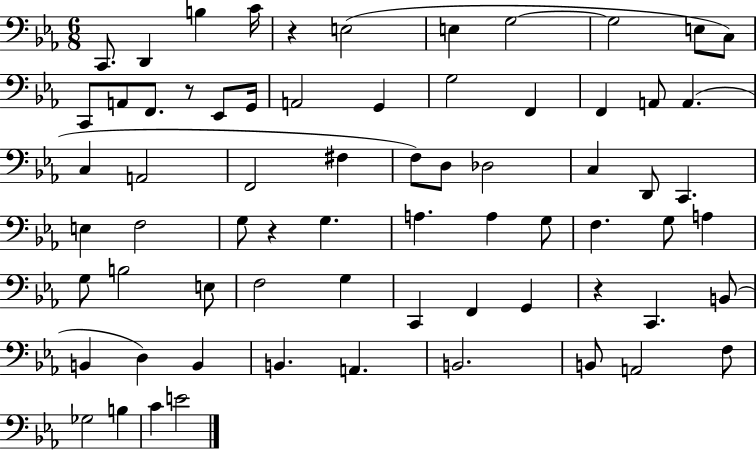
X:1
T:
M:6/8
L:1/8
K:Eb clef=bass
C,,3/2 D,,2 =B,2 C/2 | z2 (=E,4 | =E,2 G,4- | G,4 =E, C,) |
C,, =A,, F,,3/2 z E,, G,,/2 | =A,,4 G,,2 | G,4 F,,2 | F,,2 =A,, (=A,,3 |
C,2 =A,,4 | F,,4 ^F,2 | F,) D, _D,4 | C,2 D,, C,,3 |
=E,2 F,4 | G, z2 G,3 | =A,3 =A,2 G, | F,3 G, =A,2 |
G, =B,4 =E, | F,4 G,2 | C,,2 F,,2 G,,2 | z2 C,,3 (=B,, |
=B,,2 D,2) =B,,2 | =B,,3 =A,,3 | =B,,6 | =B,, =A,,4 F, |
_G,4 =B,2 | C2 =E4 |]